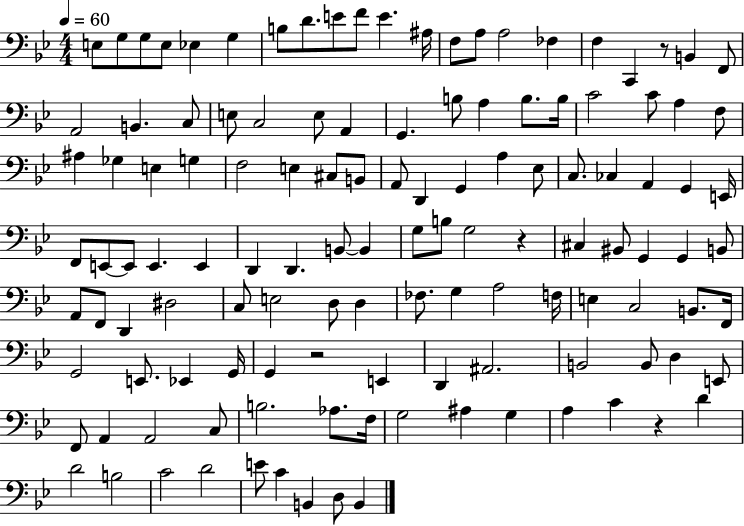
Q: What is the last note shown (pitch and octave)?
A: B2